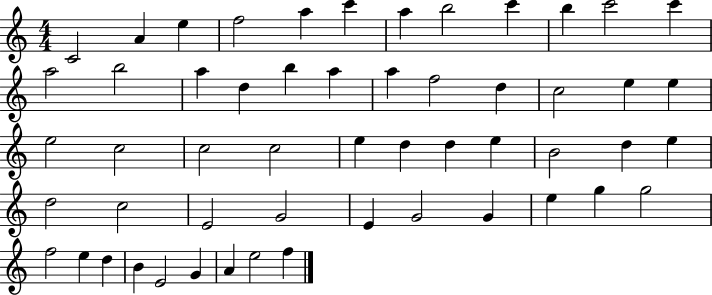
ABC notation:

X:1
T:
M:4/4
L:1/8
K:C
C4 A2 e2 | f4 a2 c'2 | a2 b4 c'2 | b2 c'4 c'2 |
a4 b4 | a2 d2 b2 a2 | a2 f4 d2 | c4 e2 e2 |
e4 c4 | c4 c4 | e2 d2 d2 e2 | B4 d2 e2 |
d4 c4 | E4 G4 | E2 G4 G2 | e2 g2 g4 |
f4 e2 d2 | B2 E4 G2 | A2 e4 f2 |]